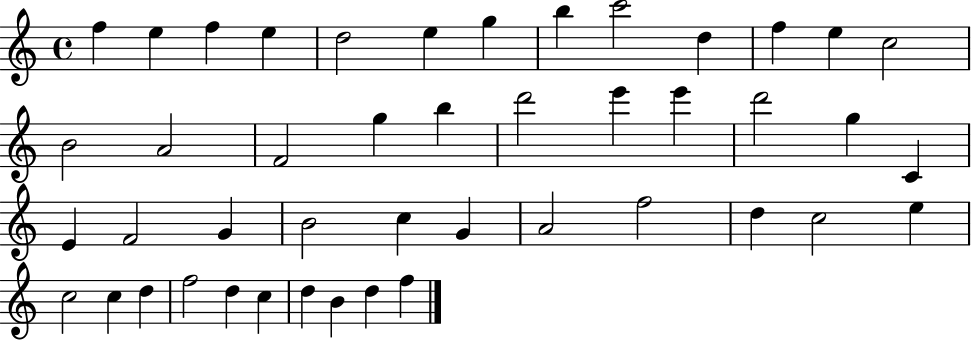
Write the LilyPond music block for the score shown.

{
  \clef treble
  \time 4/4
  \defaultTimeSignature
  \key c \major
  f''4 e''4 f''4 e''4 | d''2 e''4 g''4 | b''4 c'''2 d''4 | f''4 e''4 c''2 | \break b'2 a'2 | f'2 g''4 b''4 | d'''2 e'''4 e'''4 | d'''2 g''4 c'4 | \break e'4 f'2 g'4 | b'2 c''4 g'4 | a'2 f''2 | d''4 c''2 e''4 | \break c''2 c''4 d''4 | f''2 d''4 c''4 | d''4 b'4 d''4 f''4 | \bar "|."
}